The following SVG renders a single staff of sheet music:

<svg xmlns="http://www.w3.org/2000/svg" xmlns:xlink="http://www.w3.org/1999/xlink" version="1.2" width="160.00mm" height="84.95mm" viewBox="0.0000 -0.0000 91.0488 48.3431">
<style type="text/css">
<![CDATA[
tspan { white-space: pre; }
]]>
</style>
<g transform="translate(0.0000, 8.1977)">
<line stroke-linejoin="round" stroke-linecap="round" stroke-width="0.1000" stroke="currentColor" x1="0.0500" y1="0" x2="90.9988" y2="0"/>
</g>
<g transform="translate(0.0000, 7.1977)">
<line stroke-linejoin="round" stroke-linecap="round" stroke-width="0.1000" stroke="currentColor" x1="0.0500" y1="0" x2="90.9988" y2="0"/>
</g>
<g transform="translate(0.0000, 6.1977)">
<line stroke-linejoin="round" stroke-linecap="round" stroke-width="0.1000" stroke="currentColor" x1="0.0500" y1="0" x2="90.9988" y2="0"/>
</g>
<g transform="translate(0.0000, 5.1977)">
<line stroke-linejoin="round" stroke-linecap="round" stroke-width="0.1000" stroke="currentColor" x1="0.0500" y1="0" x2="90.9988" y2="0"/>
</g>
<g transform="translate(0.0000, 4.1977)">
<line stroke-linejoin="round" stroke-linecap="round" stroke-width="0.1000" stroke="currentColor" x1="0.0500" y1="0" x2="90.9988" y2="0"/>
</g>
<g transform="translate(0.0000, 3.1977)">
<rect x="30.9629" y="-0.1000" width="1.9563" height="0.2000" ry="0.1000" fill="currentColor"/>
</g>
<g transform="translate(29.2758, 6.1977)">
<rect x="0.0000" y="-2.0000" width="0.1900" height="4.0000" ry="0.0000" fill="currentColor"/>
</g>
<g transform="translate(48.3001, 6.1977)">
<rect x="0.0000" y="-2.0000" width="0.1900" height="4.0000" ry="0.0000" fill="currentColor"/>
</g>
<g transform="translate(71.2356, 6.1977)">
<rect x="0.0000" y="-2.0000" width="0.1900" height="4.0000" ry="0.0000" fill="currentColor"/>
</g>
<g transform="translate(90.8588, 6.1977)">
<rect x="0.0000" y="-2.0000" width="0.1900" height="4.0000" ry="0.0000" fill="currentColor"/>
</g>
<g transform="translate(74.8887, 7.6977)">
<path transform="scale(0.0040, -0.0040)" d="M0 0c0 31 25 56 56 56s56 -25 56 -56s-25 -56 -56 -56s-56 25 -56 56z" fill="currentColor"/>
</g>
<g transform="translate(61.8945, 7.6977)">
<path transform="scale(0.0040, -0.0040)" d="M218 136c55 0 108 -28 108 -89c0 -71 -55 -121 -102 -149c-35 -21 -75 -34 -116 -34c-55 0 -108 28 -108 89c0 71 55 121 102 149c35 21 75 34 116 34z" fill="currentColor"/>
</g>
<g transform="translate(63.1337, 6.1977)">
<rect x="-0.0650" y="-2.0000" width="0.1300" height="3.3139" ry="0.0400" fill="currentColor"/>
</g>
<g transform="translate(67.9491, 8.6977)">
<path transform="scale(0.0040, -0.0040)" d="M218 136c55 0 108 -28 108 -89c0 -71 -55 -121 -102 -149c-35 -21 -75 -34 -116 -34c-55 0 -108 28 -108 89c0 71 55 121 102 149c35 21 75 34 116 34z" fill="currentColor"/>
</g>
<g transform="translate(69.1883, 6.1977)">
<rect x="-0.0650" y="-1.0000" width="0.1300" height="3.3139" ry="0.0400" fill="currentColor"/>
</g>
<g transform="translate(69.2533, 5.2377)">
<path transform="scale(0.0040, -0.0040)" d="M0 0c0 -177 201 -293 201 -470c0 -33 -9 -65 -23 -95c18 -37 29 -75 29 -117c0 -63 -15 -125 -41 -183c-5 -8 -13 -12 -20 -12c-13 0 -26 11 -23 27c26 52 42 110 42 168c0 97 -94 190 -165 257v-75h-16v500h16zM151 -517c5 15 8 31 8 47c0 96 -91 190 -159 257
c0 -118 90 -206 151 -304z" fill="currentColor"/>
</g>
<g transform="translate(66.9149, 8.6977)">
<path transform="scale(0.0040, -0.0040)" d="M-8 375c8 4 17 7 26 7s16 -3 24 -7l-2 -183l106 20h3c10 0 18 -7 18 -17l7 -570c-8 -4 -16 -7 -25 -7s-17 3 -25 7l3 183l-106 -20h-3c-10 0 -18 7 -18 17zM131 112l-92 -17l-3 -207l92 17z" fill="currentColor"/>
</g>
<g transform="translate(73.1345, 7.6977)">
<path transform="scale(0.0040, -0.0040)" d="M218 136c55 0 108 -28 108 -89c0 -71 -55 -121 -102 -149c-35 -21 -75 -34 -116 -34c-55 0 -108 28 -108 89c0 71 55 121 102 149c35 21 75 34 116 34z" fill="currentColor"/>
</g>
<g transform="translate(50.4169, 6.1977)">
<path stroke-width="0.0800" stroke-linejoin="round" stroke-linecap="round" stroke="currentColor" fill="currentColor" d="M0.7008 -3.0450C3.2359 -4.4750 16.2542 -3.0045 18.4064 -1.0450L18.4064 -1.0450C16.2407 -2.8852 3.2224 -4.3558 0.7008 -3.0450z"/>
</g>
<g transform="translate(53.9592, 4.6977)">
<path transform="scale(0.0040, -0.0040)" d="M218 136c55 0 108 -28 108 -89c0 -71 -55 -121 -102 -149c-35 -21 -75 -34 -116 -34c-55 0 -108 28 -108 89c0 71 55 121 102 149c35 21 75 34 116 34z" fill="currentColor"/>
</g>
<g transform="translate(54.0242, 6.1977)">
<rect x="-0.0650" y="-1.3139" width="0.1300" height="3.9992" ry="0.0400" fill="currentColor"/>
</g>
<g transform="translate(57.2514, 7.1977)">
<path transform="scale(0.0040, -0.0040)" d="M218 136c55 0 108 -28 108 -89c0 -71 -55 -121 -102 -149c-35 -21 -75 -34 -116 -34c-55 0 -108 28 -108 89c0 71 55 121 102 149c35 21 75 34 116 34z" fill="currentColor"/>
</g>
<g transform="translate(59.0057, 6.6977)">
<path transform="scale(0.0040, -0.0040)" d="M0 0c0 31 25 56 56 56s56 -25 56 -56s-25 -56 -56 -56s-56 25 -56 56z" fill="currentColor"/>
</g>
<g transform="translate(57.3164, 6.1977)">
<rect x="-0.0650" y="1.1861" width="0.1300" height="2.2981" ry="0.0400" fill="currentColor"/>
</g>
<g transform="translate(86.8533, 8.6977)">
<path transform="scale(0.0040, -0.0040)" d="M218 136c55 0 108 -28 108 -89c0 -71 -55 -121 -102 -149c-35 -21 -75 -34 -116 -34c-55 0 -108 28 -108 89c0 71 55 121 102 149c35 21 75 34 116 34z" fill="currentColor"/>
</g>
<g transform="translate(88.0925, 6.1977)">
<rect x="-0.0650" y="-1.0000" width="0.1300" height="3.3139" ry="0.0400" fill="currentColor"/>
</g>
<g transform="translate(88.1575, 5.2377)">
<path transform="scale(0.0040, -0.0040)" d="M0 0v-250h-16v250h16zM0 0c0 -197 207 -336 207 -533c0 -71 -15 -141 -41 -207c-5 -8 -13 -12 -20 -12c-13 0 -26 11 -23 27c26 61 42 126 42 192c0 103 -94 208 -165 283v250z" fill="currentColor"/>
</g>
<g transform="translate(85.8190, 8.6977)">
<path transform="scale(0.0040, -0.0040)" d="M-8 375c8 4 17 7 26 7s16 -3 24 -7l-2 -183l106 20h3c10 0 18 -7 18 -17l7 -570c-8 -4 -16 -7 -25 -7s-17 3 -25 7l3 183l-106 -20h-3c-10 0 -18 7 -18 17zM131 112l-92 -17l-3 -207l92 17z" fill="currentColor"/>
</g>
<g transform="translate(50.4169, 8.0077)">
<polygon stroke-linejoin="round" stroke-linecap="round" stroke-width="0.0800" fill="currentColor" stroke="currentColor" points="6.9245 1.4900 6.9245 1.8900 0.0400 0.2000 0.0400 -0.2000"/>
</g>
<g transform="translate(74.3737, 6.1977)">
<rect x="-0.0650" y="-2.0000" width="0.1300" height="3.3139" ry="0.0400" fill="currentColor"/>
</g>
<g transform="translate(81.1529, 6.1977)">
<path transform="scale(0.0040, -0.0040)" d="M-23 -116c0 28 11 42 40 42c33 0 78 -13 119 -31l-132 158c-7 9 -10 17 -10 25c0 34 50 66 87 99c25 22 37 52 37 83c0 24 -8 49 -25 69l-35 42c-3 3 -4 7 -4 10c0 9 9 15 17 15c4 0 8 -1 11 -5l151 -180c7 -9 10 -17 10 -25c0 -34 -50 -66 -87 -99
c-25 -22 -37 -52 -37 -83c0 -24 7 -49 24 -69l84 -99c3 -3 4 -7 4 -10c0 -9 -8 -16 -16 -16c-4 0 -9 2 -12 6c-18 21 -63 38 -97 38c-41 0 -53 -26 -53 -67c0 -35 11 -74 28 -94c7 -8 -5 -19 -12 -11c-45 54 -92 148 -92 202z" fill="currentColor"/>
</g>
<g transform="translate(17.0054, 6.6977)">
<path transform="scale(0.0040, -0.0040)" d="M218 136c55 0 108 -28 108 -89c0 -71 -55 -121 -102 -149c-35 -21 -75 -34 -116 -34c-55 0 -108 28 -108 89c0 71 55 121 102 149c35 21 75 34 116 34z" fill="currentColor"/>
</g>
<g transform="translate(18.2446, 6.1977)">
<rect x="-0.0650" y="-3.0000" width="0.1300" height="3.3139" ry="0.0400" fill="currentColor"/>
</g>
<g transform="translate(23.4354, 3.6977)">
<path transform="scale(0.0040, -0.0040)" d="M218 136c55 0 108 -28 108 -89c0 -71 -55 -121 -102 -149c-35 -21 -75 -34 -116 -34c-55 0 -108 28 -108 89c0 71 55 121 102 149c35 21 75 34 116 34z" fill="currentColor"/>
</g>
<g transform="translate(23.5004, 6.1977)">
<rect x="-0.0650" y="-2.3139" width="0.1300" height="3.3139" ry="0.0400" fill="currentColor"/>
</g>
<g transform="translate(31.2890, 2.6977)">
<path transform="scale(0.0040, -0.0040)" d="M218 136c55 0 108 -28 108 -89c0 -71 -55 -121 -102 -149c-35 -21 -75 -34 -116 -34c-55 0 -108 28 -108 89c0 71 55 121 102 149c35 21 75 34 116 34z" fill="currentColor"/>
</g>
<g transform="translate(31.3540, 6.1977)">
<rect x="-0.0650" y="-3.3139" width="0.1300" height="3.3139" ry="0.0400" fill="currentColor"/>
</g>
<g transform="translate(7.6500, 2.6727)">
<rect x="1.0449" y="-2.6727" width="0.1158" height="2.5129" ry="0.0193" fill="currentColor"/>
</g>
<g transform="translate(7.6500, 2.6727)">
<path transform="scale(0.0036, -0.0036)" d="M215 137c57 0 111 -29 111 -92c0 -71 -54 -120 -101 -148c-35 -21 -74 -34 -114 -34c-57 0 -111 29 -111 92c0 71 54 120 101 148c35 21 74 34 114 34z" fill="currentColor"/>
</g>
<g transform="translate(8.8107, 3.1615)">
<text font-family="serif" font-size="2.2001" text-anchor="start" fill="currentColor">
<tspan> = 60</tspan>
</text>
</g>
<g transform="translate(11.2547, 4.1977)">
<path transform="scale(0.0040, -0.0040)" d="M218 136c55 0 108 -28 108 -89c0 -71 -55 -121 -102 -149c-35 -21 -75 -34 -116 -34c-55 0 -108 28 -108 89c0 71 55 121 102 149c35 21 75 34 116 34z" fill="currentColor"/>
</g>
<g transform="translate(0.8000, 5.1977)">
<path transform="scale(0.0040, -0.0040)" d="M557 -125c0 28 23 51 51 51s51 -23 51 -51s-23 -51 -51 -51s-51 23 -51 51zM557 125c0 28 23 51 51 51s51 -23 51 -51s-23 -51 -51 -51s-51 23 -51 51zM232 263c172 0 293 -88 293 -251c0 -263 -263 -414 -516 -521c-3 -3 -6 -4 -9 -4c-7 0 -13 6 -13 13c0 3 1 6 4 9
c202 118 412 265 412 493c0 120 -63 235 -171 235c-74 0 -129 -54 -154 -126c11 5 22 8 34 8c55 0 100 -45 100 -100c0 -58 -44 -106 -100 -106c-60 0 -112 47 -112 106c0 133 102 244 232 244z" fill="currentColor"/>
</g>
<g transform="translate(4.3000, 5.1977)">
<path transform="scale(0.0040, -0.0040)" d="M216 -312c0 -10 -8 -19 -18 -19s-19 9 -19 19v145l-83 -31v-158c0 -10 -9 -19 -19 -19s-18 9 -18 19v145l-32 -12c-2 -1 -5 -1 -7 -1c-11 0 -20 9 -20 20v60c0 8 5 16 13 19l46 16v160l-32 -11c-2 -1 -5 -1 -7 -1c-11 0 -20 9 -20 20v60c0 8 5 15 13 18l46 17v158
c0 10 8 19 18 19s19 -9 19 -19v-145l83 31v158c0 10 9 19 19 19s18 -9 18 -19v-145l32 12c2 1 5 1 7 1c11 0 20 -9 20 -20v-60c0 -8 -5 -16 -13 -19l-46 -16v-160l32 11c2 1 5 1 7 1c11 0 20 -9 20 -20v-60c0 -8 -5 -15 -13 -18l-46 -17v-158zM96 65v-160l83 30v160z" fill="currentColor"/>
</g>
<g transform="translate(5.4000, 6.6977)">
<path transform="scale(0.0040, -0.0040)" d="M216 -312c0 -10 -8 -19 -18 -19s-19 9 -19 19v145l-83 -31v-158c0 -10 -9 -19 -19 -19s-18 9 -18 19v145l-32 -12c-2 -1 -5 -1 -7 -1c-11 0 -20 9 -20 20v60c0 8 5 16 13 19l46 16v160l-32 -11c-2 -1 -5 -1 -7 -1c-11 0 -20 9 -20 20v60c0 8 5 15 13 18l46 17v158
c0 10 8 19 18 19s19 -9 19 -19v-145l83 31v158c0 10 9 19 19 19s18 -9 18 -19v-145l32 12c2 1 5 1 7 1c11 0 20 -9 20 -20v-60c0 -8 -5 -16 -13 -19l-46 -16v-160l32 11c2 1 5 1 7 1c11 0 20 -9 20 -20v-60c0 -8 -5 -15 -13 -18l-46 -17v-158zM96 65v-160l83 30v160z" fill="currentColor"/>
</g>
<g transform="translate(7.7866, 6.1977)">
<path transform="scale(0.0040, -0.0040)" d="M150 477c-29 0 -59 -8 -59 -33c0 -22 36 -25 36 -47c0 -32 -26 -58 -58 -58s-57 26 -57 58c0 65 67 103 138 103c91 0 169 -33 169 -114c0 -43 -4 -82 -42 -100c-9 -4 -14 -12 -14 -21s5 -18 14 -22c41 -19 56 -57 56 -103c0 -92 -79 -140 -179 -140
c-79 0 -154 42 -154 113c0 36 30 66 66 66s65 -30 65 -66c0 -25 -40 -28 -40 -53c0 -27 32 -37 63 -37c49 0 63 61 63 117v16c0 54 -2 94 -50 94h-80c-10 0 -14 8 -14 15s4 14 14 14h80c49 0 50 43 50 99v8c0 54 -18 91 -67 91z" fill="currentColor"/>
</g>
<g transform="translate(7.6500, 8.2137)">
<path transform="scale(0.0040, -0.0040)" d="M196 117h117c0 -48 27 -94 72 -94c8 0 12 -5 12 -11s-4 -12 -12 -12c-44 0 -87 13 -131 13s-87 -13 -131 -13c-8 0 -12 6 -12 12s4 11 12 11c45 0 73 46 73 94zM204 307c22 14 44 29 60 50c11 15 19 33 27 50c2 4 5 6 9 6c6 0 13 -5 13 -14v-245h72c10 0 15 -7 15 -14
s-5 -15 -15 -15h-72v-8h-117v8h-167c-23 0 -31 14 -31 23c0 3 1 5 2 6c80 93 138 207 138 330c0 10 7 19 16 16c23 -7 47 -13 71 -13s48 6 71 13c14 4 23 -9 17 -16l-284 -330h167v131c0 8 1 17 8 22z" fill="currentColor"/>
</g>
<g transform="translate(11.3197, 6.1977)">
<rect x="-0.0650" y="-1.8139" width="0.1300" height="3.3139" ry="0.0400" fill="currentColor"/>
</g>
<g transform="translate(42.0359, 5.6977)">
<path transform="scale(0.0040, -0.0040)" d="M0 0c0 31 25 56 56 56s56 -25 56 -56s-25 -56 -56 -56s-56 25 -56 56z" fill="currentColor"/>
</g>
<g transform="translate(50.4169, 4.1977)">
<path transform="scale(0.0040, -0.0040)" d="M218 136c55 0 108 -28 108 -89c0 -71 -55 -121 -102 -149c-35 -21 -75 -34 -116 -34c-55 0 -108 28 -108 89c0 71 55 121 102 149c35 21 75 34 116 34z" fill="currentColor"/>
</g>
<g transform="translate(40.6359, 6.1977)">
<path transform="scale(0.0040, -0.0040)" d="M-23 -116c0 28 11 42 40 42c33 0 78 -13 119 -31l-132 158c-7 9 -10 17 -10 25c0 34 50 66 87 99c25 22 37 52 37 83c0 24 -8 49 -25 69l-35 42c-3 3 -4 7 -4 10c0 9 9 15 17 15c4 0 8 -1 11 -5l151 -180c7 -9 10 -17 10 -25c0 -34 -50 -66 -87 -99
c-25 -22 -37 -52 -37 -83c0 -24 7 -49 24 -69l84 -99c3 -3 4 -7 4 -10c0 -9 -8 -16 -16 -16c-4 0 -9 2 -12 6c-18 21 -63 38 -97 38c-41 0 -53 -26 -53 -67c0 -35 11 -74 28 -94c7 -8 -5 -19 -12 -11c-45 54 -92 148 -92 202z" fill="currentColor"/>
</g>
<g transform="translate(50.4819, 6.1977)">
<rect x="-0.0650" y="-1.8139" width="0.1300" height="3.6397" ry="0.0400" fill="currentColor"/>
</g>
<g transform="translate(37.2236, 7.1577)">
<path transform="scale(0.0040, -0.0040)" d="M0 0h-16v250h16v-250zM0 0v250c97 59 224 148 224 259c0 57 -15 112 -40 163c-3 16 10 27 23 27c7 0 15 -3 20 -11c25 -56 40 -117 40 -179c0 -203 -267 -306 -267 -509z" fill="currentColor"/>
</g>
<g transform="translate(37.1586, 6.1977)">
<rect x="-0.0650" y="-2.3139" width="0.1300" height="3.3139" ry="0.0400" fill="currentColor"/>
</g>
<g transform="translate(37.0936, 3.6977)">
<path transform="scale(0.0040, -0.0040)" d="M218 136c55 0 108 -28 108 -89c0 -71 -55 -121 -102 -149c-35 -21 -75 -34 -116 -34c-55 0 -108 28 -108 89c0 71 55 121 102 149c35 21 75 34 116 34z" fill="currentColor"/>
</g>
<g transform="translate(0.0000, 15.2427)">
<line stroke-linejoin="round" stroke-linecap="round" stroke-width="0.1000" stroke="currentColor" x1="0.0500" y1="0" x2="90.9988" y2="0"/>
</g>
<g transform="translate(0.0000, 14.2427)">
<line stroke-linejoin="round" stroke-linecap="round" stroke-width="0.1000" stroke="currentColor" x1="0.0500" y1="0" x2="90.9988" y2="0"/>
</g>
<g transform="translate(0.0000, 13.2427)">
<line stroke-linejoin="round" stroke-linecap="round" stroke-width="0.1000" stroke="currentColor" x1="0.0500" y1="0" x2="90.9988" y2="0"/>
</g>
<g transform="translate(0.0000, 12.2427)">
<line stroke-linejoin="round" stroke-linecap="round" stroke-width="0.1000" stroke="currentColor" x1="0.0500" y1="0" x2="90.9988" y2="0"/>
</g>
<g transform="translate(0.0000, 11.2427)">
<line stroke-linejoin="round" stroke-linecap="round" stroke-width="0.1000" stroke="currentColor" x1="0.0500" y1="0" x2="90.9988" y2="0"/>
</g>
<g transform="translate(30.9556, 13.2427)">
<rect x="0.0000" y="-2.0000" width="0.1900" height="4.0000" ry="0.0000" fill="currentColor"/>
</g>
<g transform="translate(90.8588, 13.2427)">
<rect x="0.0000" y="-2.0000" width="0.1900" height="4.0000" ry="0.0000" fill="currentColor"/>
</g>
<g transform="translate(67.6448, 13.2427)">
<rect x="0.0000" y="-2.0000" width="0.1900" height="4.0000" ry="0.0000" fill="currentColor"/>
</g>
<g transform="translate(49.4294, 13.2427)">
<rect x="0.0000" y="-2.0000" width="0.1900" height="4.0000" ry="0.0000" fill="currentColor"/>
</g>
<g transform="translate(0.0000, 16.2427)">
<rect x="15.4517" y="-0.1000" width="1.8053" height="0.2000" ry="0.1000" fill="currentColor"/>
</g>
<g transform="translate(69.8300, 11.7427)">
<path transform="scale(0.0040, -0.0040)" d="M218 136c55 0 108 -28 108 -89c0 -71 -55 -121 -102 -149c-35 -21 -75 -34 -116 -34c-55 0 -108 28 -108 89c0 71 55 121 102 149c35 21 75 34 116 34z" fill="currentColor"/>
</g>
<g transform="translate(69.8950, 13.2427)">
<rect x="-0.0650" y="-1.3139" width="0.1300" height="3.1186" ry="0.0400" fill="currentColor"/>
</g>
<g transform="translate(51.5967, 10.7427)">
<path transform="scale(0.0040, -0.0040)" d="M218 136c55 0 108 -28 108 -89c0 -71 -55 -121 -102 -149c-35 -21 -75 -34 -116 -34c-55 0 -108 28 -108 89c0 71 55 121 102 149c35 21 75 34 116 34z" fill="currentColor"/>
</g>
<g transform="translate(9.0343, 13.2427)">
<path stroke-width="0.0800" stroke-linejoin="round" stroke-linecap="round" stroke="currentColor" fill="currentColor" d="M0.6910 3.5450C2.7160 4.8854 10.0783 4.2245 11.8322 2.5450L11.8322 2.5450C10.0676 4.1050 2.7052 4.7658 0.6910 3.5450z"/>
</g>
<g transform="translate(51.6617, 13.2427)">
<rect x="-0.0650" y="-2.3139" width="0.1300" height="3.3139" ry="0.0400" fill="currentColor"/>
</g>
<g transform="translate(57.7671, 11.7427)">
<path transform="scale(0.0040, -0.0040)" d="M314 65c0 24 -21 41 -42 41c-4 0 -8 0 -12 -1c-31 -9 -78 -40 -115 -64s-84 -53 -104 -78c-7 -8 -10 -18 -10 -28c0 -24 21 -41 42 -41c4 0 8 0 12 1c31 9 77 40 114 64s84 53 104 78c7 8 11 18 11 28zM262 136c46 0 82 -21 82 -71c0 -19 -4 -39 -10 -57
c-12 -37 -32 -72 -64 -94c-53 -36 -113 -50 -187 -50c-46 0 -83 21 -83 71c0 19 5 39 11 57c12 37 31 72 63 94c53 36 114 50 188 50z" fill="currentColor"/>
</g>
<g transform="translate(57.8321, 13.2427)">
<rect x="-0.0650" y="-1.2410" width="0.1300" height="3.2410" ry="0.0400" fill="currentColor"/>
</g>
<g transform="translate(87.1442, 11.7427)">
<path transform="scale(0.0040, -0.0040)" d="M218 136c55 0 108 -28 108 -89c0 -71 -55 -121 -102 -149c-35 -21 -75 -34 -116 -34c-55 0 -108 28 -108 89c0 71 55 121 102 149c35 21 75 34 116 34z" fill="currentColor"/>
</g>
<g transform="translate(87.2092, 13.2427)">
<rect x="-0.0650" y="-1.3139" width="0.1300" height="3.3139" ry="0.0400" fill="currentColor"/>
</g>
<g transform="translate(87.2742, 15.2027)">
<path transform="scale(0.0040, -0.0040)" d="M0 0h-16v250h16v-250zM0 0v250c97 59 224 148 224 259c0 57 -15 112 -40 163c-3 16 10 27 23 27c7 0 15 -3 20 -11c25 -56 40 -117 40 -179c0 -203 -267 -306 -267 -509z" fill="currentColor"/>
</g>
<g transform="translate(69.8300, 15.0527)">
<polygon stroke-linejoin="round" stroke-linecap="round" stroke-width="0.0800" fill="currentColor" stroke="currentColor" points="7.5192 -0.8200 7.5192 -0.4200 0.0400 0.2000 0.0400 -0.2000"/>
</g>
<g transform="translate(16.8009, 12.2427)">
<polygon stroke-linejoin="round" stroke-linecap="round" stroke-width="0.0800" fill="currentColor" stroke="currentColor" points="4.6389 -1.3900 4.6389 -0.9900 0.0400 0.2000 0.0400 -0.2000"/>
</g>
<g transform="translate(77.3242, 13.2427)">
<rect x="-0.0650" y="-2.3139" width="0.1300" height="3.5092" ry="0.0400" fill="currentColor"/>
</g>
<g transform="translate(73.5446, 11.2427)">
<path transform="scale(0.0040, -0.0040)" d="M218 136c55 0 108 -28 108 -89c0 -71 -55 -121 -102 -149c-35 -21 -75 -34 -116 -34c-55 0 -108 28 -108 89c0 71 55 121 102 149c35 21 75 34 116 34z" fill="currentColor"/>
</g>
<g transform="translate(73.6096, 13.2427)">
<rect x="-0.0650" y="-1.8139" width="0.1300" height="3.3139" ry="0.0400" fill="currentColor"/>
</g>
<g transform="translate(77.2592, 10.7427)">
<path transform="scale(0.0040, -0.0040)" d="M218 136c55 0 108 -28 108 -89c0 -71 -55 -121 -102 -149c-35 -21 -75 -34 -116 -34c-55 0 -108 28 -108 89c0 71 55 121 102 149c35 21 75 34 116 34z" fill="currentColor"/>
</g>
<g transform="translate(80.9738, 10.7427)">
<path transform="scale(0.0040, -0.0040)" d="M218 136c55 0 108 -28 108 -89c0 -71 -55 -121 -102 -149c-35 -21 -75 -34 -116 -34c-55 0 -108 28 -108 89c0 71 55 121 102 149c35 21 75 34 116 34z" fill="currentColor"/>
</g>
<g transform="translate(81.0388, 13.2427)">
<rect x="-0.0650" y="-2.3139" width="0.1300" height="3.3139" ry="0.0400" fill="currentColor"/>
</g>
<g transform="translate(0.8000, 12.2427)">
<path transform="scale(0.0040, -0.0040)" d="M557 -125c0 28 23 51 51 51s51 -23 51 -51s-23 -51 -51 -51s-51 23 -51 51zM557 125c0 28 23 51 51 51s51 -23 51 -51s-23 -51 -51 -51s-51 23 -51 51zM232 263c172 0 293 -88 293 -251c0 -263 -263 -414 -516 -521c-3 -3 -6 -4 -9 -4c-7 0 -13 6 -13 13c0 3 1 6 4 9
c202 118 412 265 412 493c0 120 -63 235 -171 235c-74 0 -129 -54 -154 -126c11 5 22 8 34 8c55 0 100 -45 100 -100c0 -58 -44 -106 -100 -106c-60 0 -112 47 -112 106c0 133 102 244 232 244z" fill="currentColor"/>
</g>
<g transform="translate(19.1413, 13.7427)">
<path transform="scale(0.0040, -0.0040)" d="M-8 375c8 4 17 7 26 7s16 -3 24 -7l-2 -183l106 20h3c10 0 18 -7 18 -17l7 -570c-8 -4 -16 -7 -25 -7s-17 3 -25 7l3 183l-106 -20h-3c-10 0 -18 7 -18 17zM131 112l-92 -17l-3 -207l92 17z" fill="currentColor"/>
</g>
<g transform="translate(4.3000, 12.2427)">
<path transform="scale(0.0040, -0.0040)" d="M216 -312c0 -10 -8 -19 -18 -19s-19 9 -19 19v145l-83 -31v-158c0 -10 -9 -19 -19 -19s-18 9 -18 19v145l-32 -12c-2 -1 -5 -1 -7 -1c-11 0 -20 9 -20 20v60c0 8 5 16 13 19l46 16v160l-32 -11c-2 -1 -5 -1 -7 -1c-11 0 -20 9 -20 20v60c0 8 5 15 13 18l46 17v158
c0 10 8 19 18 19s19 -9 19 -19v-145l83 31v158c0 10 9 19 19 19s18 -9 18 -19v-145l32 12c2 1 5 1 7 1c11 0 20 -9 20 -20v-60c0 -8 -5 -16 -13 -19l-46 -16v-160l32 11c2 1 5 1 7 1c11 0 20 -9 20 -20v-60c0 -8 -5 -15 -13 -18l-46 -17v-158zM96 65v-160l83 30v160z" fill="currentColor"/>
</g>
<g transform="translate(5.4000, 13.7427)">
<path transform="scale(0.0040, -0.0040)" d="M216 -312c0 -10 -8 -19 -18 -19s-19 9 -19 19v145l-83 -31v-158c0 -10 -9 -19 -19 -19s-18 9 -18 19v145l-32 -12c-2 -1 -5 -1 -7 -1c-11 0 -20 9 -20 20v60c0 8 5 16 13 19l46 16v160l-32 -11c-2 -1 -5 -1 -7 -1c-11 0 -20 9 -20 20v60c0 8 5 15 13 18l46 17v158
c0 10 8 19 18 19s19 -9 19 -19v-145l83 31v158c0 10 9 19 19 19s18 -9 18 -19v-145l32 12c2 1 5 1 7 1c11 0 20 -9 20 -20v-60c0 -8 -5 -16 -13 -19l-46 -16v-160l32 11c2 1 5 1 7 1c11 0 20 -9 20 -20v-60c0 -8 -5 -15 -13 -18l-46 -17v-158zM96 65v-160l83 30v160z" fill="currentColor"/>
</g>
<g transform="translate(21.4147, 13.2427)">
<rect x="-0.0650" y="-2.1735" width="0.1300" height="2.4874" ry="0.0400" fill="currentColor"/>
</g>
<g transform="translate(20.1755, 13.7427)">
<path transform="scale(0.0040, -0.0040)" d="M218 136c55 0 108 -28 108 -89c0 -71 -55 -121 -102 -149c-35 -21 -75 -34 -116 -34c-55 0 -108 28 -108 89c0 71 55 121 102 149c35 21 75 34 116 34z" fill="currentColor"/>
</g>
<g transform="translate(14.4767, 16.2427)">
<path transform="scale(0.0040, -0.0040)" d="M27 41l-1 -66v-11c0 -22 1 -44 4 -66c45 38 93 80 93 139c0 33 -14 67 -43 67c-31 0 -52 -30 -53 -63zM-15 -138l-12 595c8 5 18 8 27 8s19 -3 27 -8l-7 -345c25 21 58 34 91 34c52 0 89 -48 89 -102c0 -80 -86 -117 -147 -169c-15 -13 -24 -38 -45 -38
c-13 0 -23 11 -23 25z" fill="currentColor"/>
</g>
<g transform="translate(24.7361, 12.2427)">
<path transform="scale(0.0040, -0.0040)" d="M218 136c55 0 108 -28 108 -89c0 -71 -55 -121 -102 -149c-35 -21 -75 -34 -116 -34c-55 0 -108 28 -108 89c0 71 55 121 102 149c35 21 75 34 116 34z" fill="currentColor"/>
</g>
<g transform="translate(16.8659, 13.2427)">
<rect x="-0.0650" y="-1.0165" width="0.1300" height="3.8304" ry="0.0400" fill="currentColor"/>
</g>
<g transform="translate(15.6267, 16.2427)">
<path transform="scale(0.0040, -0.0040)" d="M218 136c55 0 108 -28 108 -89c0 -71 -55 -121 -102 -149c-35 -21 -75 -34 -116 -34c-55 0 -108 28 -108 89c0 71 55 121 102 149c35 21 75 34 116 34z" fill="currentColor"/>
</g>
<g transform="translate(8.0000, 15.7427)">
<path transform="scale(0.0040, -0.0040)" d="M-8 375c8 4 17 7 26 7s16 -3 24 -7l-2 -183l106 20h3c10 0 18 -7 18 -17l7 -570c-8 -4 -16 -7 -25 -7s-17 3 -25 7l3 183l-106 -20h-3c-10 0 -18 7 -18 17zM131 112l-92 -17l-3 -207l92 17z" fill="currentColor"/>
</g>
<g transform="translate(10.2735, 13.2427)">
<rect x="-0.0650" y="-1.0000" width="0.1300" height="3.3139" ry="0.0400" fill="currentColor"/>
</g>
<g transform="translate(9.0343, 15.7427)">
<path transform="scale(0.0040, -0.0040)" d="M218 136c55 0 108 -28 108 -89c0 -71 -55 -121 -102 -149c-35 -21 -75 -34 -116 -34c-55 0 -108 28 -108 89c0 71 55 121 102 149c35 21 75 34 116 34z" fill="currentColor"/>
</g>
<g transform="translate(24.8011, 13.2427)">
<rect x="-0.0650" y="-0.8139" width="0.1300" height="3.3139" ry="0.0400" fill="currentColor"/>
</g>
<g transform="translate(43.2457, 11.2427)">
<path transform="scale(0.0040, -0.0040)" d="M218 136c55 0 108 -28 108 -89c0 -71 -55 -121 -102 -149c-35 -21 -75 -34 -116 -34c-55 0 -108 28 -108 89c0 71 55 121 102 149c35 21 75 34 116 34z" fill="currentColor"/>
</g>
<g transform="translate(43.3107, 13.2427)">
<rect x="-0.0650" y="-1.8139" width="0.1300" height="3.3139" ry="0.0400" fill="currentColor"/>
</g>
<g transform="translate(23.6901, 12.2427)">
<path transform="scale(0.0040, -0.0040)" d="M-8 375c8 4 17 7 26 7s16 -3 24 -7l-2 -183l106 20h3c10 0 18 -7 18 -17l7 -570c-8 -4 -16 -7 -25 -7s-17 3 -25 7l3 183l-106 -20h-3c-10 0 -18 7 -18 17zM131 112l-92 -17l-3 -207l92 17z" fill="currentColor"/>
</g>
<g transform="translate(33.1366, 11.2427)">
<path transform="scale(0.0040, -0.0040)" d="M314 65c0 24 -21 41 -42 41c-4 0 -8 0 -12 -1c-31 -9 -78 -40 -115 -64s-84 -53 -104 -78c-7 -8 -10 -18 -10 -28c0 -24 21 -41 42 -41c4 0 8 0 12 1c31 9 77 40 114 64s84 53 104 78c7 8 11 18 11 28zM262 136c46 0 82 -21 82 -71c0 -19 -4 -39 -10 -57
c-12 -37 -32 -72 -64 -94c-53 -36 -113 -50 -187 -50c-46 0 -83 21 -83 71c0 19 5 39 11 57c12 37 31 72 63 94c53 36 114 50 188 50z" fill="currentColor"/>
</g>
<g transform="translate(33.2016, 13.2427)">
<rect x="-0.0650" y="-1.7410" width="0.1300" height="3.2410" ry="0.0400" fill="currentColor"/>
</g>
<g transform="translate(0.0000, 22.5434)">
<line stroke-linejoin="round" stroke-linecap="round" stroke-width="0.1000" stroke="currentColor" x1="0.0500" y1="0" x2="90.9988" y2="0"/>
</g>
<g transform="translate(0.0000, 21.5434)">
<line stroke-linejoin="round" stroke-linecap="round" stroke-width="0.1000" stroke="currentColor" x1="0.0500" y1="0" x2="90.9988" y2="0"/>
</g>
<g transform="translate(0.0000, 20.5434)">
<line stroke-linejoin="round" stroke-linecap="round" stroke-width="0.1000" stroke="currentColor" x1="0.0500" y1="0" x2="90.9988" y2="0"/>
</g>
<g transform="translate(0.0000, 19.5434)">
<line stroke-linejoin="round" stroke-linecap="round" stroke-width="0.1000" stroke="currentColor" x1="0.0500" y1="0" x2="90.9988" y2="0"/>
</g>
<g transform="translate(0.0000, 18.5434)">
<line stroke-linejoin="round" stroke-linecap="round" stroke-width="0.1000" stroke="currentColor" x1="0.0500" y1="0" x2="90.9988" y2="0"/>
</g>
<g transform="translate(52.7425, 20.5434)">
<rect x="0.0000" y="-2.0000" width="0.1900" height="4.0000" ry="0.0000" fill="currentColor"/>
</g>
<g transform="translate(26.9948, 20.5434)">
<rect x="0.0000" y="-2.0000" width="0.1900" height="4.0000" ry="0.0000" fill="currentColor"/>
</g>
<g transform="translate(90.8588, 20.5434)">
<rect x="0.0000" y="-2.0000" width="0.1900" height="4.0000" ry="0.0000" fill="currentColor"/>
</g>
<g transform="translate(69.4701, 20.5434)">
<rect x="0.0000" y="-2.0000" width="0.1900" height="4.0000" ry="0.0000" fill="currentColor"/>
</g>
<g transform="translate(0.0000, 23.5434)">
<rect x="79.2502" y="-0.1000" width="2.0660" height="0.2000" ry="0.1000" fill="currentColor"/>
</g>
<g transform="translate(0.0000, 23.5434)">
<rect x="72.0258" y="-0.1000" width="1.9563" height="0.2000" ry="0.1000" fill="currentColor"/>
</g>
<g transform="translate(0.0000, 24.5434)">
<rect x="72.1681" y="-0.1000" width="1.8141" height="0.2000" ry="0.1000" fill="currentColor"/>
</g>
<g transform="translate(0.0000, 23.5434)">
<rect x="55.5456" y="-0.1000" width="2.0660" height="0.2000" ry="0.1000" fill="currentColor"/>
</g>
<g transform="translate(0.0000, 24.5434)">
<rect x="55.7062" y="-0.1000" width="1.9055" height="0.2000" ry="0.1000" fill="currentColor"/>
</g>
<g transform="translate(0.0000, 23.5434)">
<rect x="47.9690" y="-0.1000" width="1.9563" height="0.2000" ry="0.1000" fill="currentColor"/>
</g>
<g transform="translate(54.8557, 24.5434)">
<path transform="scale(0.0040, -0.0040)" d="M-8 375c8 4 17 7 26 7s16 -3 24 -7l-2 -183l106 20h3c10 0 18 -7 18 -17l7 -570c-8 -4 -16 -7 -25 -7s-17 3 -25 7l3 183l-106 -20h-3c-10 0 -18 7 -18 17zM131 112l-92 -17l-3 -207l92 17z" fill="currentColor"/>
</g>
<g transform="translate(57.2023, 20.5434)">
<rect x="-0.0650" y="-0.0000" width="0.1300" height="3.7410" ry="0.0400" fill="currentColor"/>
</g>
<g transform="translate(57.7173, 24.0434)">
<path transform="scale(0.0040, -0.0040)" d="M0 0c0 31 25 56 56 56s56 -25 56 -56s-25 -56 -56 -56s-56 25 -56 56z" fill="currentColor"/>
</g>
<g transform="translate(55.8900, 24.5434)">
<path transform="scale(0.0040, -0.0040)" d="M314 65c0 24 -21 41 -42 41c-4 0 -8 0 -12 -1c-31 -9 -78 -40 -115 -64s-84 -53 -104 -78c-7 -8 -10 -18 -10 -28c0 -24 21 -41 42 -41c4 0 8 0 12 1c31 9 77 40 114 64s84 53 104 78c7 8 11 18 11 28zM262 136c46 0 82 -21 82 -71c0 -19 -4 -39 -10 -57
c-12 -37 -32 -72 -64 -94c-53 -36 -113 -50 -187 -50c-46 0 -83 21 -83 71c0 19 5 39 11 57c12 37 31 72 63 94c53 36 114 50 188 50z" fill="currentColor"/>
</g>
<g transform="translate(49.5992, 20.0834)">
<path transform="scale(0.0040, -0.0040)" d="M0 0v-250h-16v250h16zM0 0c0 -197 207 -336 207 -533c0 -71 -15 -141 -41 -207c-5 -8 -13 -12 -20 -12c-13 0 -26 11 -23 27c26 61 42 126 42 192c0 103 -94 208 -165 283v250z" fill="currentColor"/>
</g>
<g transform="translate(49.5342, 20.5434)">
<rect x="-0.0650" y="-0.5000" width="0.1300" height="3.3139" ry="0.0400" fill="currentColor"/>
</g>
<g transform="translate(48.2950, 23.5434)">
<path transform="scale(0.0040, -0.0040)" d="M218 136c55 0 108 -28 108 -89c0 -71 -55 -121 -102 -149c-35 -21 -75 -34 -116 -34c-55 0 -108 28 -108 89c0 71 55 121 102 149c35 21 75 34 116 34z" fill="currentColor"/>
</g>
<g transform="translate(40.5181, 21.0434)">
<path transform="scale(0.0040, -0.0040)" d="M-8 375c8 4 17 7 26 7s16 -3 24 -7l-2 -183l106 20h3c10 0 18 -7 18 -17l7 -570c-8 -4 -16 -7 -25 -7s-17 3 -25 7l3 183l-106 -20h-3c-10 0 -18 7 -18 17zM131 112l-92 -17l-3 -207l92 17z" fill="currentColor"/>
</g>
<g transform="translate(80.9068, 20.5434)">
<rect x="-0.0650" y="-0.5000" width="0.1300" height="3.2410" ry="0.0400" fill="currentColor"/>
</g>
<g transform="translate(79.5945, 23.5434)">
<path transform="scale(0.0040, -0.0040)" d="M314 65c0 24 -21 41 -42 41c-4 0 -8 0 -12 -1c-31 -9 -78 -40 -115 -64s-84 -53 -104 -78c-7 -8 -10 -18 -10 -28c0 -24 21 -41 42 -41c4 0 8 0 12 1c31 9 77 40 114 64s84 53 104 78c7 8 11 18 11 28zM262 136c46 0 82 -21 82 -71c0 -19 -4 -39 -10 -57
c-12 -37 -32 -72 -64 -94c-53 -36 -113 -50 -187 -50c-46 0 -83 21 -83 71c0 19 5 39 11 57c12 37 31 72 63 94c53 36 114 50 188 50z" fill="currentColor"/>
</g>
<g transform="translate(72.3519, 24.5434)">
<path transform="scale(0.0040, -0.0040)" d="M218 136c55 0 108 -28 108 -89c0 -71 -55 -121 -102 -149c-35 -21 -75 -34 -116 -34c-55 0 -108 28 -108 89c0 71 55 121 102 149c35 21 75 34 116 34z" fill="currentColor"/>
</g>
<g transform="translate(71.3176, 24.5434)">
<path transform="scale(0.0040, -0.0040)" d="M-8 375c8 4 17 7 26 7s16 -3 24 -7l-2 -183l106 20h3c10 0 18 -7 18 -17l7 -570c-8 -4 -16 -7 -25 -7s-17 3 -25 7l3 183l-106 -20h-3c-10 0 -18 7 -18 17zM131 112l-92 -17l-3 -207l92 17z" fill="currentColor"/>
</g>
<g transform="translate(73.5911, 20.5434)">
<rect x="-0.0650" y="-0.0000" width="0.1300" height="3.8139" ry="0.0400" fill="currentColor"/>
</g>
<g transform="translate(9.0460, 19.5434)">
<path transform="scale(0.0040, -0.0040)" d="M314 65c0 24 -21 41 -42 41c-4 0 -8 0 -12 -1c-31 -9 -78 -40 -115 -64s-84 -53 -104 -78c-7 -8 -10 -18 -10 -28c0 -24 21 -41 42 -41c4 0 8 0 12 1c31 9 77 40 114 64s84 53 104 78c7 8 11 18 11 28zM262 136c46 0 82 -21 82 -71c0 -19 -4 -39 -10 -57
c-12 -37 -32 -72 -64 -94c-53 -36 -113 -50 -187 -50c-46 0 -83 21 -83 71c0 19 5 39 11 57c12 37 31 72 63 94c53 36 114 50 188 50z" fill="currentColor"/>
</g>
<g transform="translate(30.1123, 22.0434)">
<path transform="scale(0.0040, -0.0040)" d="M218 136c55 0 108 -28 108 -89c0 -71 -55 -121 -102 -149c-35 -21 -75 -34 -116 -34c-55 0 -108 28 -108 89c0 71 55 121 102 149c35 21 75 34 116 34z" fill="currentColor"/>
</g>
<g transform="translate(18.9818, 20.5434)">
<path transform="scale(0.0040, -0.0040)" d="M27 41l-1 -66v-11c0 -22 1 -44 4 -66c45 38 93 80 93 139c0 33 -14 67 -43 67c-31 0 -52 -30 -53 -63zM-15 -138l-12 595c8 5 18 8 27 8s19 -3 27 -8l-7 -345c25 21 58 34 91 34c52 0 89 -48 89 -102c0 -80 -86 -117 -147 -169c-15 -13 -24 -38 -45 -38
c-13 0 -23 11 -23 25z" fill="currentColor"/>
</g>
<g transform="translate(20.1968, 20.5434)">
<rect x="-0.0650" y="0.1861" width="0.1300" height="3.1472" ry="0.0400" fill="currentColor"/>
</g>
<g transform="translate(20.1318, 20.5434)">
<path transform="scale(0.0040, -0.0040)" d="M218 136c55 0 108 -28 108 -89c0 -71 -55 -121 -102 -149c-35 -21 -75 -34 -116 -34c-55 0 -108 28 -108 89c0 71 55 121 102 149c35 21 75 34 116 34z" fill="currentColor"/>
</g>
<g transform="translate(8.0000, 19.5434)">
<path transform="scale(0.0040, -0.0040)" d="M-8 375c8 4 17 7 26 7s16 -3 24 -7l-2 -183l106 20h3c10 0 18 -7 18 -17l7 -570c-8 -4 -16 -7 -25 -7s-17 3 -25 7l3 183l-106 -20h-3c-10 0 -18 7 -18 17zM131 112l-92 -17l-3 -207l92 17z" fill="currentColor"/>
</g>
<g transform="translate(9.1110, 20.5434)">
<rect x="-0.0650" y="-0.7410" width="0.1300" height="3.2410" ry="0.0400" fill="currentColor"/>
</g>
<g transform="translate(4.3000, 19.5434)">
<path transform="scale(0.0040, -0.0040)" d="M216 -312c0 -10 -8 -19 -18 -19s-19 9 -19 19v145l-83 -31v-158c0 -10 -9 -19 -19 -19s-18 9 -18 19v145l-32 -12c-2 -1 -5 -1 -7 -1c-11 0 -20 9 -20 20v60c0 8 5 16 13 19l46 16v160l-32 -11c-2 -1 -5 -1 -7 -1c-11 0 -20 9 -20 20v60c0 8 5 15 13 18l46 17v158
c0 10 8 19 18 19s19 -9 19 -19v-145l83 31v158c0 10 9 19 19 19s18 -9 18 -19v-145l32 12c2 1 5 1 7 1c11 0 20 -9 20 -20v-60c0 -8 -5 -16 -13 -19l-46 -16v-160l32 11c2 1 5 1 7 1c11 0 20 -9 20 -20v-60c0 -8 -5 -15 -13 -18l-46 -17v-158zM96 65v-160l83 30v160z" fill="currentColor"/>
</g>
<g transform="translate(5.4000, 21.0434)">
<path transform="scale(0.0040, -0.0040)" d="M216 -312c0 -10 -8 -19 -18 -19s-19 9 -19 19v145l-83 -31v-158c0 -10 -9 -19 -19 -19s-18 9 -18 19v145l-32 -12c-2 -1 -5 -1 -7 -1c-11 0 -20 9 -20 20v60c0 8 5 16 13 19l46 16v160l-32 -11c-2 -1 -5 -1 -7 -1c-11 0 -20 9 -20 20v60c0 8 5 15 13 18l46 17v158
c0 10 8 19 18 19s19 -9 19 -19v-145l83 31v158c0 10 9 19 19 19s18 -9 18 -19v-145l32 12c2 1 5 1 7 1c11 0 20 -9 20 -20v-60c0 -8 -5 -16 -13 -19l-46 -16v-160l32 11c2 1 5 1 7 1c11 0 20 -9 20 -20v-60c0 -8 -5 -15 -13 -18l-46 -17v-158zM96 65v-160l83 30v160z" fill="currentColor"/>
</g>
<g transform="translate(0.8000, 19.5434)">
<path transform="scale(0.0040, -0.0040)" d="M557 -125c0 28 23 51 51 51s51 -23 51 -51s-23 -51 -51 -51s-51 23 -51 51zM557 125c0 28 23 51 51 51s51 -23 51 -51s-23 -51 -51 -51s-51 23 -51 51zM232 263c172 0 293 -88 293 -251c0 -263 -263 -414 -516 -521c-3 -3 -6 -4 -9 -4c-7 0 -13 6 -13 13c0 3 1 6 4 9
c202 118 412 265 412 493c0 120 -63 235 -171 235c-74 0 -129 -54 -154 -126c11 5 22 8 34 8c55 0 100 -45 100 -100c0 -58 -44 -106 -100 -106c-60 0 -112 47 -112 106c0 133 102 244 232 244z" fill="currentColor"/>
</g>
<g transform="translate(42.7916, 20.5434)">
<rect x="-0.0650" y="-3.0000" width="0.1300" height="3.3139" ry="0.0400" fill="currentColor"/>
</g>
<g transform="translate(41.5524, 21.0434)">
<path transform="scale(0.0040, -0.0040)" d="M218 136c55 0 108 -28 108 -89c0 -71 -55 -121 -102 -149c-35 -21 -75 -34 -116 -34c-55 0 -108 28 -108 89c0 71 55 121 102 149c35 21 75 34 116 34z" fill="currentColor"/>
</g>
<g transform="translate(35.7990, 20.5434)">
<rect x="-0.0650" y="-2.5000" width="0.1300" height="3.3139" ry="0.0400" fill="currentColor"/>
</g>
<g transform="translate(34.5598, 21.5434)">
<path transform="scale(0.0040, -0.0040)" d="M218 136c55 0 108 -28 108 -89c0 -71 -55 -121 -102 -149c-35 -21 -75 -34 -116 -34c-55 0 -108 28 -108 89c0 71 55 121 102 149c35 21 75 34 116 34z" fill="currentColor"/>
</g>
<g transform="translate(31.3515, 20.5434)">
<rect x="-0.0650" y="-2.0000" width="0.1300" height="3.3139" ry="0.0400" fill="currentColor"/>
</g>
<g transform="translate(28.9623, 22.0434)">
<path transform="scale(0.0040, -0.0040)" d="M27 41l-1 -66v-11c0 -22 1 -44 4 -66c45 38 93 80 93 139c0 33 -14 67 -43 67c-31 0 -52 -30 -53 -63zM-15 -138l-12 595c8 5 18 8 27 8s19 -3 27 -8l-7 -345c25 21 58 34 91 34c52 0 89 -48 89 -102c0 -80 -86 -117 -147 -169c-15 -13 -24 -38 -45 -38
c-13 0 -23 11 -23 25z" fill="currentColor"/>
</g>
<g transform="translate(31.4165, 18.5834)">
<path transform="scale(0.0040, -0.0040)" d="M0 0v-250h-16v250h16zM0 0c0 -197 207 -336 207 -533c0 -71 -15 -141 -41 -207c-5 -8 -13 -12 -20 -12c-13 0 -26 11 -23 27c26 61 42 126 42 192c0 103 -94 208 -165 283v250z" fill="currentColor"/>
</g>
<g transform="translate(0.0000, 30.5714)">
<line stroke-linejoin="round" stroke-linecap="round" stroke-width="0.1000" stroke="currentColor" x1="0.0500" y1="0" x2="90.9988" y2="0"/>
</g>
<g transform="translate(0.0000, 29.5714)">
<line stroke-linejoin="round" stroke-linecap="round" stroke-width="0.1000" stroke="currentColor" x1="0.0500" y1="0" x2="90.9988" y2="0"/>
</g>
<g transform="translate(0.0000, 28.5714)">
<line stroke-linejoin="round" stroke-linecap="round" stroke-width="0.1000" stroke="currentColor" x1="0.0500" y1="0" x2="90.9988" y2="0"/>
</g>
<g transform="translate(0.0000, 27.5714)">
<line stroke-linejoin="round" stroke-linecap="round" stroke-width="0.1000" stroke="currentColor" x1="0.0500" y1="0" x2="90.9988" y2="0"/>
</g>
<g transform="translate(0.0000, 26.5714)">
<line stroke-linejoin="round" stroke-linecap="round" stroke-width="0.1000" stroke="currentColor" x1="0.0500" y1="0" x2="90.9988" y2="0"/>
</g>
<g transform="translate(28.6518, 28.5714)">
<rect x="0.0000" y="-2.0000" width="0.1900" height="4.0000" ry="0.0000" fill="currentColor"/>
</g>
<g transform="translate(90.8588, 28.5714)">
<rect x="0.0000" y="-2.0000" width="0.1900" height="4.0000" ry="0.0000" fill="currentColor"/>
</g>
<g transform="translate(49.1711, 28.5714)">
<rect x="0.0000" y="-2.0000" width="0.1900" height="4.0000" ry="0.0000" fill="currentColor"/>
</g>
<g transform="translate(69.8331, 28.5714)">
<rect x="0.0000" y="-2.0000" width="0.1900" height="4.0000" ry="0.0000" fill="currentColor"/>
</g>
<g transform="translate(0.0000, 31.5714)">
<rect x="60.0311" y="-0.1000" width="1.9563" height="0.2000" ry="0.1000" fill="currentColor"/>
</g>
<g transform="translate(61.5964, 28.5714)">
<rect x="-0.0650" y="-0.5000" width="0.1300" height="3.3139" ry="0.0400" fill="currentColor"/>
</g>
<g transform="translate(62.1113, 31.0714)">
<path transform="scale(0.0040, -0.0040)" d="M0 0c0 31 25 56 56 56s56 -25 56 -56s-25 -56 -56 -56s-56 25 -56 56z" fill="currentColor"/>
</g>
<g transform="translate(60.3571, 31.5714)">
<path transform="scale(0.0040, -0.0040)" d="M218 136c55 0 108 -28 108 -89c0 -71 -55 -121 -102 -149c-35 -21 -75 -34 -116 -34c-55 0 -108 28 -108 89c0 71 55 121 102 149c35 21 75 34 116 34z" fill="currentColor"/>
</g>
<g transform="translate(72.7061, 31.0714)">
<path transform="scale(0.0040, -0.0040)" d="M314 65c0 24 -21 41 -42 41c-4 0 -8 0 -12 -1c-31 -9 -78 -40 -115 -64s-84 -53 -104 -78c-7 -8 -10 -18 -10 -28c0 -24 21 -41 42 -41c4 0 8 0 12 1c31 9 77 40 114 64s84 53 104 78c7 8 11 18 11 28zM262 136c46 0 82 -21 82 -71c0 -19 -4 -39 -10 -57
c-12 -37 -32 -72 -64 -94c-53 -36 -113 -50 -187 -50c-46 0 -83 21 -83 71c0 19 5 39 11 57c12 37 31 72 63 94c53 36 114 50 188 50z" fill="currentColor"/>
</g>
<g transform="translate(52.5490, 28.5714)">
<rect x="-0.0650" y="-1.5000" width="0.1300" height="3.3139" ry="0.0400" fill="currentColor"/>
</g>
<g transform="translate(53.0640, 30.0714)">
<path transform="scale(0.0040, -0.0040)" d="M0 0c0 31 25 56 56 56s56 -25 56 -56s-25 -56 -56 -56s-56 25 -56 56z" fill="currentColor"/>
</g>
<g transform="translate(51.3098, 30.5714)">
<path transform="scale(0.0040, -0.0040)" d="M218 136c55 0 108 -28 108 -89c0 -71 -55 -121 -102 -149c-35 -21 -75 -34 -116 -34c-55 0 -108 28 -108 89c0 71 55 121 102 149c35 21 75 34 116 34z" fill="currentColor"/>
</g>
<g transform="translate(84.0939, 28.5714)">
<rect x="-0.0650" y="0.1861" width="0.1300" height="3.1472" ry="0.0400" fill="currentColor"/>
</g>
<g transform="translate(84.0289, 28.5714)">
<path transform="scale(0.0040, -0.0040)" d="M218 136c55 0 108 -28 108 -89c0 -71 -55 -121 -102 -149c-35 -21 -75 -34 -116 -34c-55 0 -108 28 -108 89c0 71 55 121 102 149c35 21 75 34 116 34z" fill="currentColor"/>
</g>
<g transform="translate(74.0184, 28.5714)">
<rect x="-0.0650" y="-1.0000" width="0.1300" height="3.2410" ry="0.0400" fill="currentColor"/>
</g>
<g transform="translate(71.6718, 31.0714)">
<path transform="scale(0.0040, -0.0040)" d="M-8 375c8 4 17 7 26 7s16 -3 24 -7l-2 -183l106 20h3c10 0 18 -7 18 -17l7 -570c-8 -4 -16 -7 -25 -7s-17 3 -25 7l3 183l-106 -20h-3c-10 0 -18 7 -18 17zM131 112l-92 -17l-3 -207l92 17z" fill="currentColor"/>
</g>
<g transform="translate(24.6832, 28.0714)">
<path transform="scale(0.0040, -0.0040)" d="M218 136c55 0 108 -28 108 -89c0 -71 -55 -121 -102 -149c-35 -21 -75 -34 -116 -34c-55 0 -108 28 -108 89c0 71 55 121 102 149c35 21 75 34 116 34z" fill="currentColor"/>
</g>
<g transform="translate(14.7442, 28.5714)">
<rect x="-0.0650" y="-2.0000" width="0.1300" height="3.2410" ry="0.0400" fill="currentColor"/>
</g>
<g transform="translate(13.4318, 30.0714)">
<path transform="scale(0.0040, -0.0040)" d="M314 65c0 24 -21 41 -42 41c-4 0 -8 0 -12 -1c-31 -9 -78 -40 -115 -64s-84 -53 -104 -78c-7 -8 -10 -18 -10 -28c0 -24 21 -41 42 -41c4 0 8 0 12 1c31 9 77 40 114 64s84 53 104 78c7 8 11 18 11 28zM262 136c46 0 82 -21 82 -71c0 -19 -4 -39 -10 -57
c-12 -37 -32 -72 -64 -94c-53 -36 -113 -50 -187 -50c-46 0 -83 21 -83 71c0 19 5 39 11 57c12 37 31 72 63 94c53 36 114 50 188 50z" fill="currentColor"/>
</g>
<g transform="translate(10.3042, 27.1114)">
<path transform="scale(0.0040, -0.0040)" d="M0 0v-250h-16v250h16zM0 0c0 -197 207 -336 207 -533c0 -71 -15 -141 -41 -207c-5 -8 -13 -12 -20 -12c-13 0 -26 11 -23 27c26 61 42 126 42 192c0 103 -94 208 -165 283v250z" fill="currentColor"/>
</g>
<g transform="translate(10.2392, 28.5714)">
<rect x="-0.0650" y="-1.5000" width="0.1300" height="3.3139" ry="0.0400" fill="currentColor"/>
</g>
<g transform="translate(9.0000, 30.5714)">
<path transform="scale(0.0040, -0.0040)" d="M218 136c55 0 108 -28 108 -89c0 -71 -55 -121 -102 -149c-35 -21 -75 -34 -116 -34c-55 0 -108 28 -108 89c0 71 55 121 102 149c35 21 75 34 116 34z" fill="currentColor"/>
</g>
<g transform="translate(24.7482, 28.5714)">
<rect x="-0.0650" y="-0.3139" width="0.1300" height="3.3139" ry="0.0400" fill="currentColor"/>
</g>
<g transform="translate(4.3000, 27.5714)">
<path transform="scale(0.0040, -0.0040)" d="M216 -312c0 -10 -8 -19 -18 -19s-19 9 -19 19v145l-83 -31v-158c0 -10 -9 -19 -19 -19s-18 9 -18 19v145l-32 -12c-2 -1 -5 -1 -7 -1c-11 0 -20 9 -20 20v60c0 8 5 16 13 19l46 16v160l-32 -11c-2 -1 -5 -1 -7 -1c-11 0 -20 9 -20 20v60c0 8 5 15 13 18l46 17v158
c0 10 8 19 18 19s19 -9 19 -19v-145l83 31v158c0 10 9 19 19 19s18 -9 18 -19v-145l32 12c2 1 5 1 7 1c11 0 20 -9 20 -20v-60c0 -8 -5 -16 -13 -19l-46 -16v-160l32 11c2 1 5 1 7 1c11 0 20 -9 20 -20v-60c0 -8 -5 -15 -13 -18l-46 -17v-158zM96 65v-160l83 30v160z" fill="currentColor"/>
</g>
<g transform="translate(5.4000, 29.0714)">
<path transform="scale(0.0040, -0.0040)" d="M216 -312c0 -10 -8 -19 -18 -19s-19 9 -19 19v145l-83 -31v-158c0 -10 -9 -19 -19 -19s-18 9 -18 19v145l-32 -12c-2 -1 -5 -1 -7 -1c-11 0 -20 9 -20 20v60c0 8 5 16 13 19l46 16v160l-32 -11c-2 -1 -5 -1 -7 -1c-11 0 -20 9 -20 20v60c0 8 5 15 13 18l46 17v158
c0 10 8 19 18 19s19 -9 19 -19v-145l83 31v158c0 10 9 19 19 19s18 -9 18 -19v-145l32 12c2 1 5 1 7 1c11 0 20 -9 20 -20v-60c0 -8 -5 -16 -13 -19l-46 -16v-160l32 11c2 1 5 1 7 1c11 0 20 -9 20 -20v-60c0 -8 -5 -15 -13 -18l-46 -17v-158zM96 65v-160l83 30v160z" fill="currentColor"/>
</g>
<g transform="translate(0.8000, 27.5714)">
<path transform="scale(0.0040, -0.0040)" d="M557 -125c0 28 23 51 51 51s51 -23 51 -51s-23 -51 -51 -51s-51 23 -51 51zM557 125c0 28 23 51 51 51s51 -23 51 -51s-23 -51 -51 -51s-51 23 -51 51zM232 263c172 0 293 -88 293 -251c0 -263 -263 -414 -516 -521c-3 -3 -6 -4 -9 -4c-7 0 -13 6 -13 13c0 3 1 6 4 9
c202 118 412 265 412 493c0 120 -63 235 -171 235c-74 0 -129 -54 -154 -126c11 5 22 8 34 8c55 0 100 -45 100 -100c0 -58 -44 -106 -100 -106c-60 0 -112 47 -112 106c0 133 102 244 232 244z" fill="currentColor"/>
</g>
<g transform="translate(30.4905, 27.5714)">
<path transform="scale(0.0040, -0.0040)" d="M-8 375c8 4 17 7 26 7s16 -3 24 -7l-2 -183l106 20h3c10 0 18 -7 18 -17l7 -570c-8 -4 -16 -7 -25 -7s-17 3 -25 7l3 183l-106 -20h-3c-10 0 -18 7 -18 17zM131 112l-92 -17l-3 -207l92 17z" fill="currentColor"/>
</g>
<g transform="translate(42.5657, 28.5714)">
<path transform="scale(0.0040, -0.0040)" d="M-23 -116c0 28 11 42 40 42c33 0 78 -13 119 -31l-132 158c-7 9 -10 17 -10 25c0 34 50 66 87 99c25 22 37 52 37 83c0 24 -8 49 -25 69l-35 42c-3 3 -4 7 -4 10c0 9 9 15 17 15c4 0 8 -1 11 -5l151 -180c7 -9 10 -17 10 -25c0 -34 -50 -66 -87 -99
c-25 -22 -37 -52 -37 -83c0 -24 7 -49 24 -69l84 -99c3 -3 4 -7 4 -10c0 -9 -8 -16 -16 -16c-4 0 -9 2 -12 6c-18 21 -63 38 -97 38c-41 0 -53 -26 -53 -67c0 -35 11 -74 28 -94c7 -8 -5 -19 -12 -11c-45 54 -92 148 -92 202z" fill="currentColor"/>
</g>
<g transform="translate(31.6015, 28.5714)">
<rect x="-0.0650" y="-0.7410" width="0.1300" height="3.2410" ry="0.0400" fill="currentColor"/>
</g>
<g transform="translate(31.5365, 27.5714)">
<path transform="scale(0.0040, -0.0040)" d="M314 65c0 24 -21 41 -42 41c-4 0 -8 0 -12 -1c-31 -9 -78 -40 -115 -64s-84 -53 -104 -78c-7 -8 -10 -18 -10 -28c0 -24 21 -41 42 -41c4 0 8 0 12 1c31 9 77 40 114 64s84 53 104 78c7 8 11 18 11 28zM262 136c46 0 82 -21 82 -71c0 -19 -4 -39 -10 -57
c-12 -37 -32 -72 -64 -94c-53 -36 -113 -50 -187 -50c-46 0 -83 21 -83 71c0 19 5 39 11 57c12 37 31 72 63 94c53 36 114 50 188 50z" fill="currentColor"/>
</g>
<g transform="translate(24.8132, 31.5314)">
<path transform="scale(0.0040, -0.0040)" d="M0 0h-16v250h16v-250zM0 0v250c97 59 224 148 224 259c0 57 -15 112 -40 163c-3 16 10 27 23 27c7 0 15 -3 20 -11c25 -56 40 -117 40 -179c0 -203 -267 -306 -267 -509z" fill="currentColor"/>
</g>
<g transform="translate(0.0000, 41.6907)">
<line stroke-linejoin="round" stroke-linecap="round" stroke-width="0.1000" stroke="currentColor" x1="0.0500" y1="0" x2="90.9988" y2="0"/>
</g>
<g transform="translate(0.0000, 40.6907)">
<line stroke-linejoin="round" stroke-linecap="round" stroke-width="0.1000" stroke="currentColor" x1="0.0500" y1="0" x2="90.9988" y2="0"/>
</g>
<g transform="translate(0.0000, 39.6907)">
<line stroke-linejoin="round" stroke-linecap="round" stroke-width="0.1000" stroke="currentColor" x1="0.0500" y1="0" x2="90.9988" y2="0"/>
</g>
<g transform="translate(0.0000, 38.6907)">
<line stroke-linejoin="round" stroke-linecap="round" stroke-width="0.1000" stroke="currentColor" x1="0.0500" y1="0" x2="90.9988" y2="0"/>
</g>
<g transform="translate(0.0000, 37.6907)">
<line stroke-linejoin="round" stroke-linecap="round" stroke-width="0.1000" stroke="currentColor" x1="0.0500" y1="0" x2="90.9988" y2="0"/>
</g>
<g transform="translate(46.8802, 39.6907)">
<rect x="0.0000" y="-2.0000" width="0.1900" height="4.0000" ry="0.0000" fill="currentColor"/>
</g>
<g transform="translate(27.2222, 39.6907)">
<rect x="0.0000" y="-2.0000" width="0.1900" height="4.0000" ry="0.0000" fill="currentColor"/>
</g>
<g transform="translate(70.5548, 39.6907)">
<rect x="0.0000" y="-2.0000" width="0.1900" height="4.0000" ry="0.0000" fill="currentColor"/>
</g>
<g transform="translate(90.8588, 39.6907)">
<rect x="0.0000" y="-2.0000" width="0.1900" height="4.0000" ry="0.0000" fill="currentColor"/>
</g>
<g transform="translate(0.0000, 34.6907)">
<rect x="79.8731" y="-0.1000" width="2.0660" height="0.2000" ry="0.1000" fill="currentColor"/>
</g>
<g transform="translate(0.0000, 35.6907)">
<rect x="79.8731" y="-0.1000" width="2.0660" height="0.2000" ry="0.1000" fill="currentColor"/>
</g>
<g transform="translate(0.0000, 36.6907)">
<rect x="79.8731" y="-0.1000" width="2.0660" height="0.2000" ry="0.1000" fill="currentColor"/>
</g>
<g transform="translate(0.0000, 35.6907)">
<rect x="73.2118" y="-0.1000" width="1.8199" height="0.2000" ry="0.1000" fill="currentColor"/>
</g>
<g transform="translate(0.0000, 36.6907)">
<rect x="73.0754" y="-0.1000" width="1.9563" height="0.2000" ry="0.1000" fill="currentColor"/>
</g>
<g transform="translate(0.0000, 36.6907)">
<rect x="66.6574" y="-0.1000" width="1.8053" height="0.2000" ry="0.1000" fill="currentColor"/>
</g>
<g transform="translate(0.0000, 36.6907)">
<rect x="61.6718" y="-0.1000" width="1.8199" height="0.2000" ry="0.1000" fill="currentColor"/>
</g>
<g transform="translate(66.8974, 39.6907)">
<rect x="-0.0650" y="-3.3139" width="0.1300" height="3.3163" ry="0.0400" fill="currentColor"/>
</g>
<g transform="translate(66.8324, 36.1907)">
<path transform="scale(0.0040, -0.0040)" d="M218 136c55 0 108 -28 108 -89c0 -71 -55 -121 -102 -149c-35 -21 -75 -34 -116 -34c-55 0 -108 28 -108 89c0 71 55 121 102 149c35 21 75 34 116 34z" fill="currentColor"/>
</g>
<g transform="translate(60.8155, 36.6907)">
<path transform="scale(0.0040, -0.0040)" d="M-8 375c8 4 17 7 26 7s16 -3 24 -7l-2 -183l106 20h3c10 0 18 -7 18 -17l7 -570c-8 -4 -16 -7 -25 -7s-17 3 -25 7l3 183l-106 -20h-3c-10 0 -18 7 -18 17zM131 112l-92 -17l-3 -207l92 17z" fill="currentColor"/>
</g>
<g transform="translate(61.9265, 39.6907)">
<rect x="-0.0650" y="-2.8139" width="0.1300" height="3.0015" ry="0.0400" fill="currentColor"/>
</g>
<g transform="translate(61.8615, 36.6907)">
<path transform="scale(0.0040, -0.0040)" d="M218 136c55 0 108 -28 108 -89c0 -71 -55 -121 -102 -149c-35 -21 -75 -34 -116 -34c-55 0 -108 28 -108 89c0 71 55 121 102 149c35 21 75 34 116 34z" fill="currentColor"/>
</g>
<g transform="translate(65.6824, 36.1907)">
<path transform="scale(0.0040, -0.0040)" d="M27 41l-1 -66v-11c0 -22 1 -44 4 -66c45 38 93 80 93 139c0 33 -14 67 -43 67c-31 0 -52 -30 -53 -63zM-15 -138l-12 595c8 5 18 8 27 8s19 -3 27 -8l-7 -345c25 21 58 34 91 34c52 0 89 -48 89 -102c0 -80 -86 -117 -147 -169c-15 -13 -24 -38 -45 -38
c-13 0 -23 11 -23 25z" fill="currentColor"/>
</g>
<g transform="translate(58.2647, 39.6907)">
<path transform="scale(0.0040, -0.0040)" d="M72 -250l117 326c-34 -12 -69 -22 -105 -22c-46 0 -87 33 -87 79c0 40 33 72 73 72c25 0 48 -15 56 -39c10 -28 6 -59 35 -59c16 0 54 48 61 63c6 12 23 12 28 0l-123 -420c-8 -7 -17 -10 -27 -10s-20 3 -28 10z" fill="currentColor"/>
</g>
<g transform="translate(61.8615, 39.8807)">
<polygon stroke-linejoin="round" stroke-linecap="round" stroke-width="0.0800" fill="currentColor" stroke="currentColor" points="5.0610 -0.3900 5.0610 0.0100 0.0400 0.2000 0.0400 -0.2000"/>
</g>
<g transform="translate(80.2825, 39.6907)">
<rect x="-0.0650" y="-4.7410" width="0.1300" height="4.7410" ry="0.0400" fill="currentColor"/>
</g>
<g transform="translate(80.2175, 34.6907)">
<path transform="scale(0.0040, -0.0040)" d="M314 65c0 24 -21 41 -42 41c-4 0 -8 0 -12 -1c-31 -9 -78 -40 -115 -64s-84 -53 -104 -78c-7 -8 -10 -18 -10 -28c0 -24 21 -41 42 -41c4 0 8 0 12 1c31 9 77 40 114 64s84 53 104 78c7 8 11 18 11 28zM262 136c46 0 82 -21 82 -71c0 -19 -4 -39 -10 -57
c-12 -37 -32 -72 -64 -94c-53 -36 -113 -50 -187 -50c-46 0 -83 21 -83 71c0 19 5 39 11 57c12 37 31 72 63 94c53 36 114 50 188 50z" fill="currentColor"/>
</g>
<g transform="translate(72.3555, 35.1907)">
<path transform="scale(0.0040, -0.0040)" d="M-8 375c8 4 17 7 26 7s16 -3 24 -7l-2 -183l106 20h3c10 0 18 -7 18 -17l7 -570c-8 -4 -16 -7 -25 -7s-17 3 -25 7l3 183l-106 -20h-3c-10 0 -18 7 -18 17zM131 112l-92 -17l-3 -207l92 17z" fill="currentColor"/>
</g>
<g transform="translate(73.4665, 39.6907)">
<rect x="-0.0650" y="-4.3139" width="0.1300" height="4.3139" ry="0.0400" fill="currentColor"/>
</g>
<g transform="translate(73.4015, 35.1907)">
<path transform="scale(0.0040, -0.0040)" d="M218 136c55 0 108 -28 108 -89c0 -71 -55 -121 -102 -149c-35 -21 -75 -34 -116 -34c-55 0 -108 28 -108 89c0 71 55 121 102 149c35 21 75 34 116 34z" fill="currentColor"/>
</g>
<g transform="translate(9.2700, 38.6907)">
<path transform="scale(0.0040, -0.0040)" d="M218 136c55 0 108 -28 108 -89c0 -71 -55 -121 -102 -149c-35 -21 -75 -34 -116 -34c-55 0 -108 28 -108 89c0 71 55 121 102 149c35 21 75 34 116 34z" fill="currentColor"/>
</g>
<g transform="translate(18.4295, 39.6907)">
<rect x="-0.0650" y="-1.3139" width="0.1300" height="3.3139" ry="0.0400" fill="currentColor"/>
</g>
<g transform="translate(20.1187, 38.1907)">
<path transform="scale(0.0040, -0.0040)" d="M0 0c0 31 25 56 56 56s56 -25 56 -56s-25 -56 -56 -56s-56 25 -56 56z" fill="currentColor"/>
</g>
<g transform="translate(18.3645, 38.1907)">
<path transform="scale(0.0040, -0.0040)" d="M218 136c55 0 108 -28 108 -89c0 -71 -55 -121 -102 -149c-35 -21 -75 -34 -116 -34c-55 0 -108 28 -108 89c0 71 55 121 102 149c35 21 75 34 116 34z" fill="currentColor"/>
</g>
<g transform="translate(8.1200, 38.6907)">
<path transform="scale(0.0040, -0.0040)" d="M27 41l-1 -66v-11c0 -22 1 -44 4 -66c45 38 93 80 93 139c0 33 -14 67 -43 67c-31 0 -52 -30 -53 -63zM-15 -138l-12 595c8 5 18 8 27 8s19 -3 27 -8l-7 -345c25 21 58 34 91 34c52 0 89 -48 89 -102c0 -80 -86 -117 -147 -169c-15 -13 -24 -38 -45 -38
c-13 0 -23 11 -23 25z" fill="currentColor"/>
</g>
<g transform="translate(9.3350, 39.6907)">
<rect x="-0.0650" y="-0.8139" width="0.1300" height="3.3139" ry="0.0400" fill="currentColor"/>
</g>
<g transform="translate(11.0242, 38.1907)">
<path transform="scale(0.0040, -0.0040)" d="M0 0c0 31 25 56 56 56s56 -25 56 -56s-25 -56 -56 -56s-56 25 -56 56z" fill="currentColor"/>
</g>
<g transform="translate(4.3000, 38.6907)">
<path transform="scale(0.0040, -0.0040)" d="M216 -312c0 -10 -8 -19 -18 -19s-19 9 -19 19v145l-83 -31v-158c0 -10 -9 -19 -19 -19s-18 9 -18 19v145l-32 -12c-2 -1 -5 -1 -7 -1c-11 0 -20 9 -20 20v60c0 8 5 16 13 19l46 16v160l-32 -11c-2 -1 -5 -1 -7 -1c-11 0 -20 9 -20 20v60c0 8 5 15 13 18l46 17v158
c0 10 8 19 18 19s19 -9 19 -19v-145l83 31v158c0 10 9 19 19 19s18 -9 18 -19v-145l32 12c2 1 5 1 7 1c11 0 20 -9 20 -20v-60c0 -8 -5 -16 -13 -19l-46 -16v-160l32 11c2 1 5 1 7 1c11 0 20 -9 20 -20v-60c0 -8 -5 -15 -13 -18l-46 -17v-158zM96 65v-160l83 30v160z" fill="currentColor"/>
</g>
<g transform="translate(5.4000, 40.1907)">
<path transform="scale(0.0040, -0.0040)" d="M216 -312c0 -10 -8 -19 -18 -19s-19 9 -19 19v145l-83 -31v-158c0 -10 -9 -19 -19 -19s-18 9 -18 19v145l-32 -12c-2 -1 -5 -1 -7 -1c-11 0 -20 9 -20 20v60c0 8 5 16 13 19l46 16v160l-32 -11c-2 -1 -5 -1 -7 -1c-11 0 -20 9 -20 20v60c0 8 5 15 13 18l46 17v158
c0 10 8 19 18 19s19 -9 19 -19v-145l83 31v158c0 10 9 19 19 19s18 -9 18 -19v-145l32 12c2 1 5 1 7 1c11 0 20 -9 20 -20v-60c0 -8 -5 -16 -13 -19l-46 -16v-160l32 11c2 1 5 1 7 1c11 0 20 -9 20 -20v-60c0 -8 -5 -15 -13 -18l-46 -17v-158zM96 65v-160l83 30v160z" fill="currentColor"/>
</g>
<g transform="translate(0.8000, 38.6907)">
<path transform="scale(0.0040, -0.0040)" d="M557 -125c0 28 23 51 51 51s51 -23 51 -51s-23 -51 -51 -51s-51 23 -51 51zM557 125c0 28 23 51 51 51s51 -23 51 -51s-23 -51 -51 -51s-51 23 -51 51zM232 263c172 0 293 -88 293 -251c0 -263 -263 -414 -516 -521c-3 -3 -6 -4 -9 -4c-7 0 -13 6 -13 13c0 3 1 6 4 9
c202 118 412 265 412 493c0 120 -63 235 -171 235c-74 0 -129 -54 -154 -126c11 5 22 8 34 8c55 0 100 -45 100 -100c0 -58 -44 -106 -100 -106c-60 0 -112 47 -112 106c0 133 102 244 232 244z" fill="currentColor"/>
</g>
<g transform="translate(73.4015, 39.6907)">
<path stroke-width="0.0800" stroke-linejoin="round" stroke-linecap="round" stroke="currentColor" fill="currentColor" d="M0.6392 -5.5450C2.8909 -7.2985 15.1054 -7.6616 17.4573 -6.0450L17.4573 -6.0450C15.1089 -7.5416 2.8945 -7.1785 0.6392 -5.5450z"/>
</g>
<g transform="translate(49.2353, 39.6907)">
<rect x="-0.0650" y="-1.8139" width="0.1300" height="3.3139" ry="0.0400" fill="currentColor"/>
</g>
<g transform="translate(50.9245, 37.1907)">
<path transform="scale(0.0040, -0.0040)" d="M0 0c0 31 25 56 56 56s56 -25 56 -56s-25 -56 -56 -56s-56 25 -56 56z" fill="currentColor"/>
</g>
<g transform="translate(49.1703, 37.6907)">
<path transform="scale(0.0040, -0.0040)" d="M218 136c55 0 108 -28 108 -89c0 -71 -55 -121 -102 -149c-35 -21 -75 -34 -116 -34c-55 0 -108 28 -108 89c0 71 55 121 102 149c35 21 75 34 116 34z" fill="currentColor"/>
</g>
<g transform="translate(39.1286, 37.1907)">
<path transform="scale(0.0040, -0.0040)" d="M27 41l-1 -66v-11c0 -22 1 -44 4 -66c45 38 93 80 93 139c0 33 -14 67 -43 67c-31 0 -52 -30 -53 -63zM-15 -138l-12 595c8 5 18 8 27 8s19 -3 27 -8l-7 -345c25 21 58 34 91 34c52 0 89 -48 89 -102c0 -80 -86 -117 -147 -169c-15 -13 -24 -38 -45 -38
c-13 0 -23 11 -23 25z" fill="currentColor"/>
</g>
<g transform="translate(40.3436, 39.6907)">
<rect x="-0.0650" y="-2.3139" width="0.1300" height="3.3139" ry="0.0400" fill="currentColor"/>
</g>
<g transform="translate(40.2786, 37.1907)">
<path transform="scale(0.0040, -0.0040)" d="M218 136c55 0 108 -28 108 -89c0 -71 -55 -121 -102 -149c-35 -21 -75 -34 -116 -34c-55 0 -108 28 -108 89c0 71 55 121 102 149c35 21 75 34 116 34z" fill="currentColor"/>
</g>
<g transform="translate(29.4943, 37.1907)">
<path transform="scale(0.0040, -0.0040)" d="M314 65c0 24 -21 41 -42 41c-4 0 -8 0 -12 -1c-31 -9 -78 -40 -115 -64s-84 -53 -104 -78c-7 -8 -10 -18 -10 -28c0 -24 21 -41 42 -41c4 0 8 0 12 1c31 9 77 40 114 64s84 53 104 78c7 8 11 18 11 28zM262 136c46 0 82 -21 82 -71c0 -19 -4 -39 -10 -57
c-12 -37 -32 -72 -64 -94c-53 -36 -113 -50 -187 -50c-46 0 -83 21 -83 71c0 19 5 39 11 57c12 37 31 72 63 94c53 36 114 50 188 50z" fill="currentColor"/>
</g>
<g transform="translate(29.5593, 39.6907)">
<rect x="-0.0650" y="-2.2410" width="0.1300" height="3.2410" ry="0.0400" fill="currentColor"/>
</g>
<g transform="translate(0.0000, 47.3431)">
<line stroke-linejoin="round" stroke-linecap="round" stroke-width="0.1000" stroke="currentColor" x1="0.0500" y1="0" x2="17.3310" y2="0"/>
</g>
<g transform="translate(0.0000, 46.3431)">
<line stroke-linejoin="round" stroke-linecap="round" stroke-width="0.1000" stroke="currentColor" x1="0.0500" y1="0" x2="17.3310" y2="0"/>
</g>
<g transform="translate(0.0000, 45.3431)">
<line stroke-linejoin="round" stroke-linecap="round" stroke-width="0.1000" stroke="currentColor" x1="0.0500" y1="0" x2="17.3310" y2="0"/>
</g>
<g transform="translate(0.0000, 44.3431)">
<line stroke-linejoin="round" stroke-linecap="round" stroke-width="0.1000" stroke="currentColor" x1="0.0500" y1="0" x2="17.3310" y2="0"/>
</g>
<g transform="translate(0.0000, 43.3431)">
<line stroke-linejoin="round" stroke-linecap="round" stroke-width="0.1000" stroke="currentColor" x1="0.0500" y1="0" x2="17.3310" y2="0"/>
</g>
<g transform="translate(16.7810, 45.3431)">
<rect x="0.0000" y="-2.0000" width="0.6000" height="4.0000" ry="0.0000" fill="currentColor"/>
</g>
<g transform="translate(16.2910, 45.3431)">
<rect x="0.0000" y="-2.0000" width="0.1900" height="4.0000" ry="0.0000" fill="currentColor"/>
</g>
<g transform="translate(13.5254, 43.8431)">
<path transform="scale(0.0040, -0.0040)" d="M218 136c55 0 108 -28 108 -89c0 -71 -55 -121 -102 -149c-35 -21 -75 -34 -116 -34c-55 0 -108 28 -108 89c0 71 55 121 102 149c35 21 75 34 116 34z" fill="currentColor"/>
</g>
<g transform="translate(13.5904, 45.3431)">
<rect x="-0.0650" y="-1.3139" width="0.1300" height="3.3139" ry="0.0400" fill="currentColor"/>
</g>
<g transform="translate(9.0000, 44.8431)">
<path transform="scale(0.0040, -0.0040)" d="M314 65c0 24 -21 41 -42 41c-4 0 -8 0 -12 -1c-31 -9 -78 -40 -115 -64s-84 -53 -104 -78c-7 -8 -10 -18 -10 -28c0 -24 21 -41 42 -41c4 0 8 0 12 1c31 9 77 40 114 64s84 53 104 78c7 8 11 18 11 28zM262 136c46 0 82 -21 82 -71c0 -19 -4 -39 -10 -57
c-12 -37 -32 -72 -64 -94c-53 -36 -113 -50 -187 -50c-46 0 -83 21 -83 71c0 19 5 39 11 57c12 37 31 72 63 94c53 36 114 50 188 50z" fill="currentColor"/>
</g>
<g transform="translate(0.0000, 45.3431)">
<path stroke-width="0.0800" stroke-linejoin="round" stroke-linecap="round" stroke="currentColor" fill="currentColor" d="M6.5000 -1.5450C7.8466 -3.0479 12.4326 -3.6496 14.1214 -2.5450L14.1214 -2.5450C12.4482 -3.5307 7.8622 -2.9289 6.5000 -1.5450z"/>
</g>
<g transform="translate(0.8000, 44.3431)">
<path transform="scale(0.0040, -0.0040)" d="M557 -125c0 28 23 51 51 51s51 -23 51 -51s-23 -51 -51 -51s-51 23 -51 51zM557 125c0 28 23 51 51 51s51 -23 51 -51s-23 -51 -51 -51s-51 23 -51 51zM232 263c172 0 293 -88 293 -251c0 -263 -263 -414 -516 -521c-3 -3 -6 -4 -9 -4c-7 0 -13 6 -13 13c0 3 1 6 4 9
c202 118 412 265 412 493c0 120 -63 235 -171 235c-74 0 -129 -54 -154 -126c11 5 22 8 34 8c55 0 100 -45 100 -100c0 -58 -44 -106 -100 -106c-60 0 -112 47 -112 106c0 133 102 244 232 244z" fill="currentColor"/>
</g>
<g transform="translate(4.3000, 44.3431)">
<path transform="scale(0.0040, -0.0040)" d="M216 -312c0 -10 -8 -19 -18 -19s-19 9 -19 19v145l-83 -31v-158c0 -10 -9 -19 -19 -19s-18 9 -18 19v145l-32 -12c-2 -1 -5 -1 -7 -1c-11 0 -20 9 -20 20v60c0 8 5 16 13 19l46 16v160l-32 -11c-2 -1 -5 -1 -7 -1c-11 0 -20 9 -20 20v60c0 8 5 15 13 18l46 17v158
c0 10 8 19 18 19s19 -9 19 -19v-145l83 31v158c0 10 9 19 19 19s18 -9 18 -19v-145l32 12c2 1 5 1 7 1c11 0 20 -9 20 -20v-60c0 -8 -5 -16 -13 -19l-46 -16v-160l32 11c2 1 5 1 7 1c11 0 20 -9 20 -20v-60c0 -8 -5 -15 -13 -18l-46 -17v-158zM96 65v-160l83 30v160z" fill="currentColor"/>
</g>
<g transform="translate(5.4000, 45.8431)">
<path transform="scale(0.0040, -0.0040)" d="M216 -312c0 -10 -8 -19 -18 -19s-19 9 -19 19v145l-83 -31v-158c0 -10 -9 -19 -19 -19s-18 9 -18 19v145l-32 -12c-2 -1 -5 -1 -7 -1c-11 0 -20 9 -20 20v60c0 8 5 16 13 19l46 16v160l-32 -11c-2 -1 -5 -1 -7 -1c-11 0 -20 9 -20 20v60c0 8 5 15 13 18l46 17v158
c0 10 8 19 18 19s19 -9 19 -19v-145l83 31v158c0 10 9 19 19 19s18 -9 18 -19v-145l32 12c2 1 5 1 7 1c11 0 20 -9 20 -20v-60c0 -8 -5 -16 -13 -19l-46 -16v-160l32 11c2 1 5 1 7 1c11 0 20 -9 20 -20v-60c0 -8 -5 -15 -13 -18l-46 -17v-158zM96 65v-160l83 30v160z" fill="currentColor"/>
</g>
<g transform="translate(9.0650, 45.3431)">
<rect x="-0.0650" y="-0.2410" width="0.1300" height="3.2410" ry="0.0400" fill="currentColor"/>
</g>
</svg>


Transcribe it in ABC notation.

X:1
T:
M:3/4
L:1/8
Q:1/4=60
K:D clef=bass
A,2 C,2 B,2 | D2 B, z3 | (A, G, B,,3/2 A,,2 =F,,/2) | A,,3 z2 =F,, |
(=F,,2 _E,, =C,) =F,2 | A,4 A,2 | B,2 G,4 | G, A, B, B,2 G, |
=F,4 _D,2 | _A,, B,,2 =C,2 E,, | =C,,6 | =C,,2 E,,4 |
G,, A,,4 E, | =F,4 z2 | G,,3 E,,3 | =F,,4 D,2 |
_F,3 G,3 | B,4 _B,2 | A,3 z =C _D | (=F2 G4 |
E,4 G,2) |]